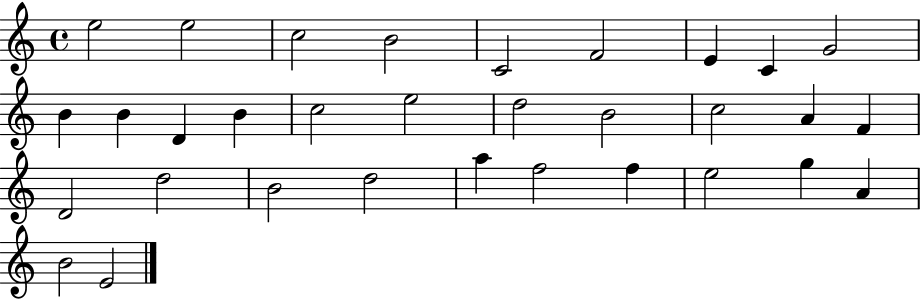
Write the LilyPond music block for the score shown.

{
  \clef treble
  \time 4/4
  \defaultTimeSignature
  \key c \major
  e''2 e''2 | c''2 b'2 | c'2 f'2 | e'4 c'4 g'2 | \break b'4 b'4 d'4 b'4 | c''2 e''2 | d''2 b'2 | c''2 a'4 f'4 | \break d'2 d''2 | b'2 d''2 | a''4 f''2 f''4 | e''2 g''4 a'4 | \break b'2 e'2 | \bar "|."
}